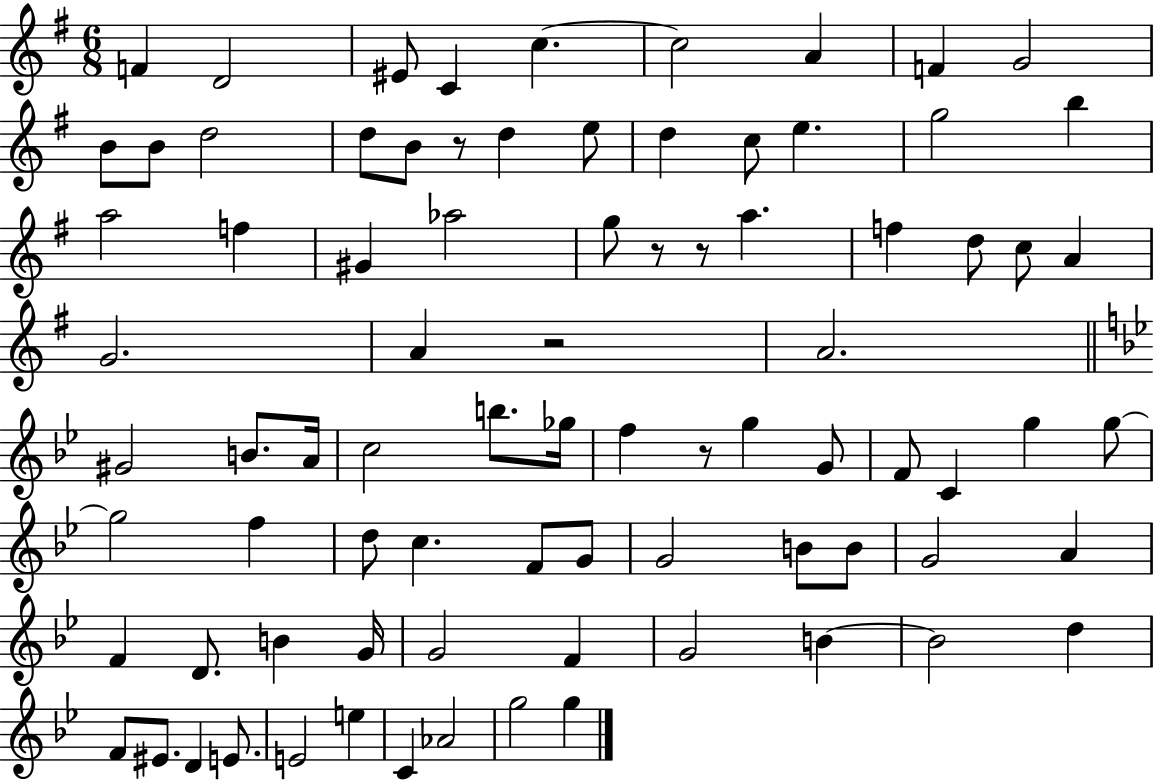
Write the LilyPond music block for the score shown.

{
  \clef treble
  \numericTimeSignature
  \time 6/8
  \key g \major
  f'4 d'2 | eis'8 c'4 c''4.~ | c''2 a'4 | f'4 g'2 | \break b'8 b'8 d''2 | d''8 b'8 r8 d''4 e''8 | d''4 c''8 e''4. | g''2 b''4 | \break a''2 f''4 | gis'4 aes''2 | g''8 r8 r8 a''4. | f''4 d''8 c''8 a'4 | \break g'2. | a'4 r2 | a'2. | \bar "||" \break \key g \minor gis'2 b'8. a'16 | c''2 b''8. ges''16 | f''4 r8 g''4 g'8 | f'8 c'4 g''4 g''8~ | \break g''2 f''4 | d''8 c''4. f'8 g'8 | g'2 b'8 b'8 | g'2 a'4 | \break f'4 d'8. b'4 g'16 | g'2 f'4 | g'2 b'4~ | b'2 d''4 | \break f'8 eis'8. d'4 e'8. | e'2 e''4 | c'4 aes'2 | g''2 g''4 | \break \bar "|."
}